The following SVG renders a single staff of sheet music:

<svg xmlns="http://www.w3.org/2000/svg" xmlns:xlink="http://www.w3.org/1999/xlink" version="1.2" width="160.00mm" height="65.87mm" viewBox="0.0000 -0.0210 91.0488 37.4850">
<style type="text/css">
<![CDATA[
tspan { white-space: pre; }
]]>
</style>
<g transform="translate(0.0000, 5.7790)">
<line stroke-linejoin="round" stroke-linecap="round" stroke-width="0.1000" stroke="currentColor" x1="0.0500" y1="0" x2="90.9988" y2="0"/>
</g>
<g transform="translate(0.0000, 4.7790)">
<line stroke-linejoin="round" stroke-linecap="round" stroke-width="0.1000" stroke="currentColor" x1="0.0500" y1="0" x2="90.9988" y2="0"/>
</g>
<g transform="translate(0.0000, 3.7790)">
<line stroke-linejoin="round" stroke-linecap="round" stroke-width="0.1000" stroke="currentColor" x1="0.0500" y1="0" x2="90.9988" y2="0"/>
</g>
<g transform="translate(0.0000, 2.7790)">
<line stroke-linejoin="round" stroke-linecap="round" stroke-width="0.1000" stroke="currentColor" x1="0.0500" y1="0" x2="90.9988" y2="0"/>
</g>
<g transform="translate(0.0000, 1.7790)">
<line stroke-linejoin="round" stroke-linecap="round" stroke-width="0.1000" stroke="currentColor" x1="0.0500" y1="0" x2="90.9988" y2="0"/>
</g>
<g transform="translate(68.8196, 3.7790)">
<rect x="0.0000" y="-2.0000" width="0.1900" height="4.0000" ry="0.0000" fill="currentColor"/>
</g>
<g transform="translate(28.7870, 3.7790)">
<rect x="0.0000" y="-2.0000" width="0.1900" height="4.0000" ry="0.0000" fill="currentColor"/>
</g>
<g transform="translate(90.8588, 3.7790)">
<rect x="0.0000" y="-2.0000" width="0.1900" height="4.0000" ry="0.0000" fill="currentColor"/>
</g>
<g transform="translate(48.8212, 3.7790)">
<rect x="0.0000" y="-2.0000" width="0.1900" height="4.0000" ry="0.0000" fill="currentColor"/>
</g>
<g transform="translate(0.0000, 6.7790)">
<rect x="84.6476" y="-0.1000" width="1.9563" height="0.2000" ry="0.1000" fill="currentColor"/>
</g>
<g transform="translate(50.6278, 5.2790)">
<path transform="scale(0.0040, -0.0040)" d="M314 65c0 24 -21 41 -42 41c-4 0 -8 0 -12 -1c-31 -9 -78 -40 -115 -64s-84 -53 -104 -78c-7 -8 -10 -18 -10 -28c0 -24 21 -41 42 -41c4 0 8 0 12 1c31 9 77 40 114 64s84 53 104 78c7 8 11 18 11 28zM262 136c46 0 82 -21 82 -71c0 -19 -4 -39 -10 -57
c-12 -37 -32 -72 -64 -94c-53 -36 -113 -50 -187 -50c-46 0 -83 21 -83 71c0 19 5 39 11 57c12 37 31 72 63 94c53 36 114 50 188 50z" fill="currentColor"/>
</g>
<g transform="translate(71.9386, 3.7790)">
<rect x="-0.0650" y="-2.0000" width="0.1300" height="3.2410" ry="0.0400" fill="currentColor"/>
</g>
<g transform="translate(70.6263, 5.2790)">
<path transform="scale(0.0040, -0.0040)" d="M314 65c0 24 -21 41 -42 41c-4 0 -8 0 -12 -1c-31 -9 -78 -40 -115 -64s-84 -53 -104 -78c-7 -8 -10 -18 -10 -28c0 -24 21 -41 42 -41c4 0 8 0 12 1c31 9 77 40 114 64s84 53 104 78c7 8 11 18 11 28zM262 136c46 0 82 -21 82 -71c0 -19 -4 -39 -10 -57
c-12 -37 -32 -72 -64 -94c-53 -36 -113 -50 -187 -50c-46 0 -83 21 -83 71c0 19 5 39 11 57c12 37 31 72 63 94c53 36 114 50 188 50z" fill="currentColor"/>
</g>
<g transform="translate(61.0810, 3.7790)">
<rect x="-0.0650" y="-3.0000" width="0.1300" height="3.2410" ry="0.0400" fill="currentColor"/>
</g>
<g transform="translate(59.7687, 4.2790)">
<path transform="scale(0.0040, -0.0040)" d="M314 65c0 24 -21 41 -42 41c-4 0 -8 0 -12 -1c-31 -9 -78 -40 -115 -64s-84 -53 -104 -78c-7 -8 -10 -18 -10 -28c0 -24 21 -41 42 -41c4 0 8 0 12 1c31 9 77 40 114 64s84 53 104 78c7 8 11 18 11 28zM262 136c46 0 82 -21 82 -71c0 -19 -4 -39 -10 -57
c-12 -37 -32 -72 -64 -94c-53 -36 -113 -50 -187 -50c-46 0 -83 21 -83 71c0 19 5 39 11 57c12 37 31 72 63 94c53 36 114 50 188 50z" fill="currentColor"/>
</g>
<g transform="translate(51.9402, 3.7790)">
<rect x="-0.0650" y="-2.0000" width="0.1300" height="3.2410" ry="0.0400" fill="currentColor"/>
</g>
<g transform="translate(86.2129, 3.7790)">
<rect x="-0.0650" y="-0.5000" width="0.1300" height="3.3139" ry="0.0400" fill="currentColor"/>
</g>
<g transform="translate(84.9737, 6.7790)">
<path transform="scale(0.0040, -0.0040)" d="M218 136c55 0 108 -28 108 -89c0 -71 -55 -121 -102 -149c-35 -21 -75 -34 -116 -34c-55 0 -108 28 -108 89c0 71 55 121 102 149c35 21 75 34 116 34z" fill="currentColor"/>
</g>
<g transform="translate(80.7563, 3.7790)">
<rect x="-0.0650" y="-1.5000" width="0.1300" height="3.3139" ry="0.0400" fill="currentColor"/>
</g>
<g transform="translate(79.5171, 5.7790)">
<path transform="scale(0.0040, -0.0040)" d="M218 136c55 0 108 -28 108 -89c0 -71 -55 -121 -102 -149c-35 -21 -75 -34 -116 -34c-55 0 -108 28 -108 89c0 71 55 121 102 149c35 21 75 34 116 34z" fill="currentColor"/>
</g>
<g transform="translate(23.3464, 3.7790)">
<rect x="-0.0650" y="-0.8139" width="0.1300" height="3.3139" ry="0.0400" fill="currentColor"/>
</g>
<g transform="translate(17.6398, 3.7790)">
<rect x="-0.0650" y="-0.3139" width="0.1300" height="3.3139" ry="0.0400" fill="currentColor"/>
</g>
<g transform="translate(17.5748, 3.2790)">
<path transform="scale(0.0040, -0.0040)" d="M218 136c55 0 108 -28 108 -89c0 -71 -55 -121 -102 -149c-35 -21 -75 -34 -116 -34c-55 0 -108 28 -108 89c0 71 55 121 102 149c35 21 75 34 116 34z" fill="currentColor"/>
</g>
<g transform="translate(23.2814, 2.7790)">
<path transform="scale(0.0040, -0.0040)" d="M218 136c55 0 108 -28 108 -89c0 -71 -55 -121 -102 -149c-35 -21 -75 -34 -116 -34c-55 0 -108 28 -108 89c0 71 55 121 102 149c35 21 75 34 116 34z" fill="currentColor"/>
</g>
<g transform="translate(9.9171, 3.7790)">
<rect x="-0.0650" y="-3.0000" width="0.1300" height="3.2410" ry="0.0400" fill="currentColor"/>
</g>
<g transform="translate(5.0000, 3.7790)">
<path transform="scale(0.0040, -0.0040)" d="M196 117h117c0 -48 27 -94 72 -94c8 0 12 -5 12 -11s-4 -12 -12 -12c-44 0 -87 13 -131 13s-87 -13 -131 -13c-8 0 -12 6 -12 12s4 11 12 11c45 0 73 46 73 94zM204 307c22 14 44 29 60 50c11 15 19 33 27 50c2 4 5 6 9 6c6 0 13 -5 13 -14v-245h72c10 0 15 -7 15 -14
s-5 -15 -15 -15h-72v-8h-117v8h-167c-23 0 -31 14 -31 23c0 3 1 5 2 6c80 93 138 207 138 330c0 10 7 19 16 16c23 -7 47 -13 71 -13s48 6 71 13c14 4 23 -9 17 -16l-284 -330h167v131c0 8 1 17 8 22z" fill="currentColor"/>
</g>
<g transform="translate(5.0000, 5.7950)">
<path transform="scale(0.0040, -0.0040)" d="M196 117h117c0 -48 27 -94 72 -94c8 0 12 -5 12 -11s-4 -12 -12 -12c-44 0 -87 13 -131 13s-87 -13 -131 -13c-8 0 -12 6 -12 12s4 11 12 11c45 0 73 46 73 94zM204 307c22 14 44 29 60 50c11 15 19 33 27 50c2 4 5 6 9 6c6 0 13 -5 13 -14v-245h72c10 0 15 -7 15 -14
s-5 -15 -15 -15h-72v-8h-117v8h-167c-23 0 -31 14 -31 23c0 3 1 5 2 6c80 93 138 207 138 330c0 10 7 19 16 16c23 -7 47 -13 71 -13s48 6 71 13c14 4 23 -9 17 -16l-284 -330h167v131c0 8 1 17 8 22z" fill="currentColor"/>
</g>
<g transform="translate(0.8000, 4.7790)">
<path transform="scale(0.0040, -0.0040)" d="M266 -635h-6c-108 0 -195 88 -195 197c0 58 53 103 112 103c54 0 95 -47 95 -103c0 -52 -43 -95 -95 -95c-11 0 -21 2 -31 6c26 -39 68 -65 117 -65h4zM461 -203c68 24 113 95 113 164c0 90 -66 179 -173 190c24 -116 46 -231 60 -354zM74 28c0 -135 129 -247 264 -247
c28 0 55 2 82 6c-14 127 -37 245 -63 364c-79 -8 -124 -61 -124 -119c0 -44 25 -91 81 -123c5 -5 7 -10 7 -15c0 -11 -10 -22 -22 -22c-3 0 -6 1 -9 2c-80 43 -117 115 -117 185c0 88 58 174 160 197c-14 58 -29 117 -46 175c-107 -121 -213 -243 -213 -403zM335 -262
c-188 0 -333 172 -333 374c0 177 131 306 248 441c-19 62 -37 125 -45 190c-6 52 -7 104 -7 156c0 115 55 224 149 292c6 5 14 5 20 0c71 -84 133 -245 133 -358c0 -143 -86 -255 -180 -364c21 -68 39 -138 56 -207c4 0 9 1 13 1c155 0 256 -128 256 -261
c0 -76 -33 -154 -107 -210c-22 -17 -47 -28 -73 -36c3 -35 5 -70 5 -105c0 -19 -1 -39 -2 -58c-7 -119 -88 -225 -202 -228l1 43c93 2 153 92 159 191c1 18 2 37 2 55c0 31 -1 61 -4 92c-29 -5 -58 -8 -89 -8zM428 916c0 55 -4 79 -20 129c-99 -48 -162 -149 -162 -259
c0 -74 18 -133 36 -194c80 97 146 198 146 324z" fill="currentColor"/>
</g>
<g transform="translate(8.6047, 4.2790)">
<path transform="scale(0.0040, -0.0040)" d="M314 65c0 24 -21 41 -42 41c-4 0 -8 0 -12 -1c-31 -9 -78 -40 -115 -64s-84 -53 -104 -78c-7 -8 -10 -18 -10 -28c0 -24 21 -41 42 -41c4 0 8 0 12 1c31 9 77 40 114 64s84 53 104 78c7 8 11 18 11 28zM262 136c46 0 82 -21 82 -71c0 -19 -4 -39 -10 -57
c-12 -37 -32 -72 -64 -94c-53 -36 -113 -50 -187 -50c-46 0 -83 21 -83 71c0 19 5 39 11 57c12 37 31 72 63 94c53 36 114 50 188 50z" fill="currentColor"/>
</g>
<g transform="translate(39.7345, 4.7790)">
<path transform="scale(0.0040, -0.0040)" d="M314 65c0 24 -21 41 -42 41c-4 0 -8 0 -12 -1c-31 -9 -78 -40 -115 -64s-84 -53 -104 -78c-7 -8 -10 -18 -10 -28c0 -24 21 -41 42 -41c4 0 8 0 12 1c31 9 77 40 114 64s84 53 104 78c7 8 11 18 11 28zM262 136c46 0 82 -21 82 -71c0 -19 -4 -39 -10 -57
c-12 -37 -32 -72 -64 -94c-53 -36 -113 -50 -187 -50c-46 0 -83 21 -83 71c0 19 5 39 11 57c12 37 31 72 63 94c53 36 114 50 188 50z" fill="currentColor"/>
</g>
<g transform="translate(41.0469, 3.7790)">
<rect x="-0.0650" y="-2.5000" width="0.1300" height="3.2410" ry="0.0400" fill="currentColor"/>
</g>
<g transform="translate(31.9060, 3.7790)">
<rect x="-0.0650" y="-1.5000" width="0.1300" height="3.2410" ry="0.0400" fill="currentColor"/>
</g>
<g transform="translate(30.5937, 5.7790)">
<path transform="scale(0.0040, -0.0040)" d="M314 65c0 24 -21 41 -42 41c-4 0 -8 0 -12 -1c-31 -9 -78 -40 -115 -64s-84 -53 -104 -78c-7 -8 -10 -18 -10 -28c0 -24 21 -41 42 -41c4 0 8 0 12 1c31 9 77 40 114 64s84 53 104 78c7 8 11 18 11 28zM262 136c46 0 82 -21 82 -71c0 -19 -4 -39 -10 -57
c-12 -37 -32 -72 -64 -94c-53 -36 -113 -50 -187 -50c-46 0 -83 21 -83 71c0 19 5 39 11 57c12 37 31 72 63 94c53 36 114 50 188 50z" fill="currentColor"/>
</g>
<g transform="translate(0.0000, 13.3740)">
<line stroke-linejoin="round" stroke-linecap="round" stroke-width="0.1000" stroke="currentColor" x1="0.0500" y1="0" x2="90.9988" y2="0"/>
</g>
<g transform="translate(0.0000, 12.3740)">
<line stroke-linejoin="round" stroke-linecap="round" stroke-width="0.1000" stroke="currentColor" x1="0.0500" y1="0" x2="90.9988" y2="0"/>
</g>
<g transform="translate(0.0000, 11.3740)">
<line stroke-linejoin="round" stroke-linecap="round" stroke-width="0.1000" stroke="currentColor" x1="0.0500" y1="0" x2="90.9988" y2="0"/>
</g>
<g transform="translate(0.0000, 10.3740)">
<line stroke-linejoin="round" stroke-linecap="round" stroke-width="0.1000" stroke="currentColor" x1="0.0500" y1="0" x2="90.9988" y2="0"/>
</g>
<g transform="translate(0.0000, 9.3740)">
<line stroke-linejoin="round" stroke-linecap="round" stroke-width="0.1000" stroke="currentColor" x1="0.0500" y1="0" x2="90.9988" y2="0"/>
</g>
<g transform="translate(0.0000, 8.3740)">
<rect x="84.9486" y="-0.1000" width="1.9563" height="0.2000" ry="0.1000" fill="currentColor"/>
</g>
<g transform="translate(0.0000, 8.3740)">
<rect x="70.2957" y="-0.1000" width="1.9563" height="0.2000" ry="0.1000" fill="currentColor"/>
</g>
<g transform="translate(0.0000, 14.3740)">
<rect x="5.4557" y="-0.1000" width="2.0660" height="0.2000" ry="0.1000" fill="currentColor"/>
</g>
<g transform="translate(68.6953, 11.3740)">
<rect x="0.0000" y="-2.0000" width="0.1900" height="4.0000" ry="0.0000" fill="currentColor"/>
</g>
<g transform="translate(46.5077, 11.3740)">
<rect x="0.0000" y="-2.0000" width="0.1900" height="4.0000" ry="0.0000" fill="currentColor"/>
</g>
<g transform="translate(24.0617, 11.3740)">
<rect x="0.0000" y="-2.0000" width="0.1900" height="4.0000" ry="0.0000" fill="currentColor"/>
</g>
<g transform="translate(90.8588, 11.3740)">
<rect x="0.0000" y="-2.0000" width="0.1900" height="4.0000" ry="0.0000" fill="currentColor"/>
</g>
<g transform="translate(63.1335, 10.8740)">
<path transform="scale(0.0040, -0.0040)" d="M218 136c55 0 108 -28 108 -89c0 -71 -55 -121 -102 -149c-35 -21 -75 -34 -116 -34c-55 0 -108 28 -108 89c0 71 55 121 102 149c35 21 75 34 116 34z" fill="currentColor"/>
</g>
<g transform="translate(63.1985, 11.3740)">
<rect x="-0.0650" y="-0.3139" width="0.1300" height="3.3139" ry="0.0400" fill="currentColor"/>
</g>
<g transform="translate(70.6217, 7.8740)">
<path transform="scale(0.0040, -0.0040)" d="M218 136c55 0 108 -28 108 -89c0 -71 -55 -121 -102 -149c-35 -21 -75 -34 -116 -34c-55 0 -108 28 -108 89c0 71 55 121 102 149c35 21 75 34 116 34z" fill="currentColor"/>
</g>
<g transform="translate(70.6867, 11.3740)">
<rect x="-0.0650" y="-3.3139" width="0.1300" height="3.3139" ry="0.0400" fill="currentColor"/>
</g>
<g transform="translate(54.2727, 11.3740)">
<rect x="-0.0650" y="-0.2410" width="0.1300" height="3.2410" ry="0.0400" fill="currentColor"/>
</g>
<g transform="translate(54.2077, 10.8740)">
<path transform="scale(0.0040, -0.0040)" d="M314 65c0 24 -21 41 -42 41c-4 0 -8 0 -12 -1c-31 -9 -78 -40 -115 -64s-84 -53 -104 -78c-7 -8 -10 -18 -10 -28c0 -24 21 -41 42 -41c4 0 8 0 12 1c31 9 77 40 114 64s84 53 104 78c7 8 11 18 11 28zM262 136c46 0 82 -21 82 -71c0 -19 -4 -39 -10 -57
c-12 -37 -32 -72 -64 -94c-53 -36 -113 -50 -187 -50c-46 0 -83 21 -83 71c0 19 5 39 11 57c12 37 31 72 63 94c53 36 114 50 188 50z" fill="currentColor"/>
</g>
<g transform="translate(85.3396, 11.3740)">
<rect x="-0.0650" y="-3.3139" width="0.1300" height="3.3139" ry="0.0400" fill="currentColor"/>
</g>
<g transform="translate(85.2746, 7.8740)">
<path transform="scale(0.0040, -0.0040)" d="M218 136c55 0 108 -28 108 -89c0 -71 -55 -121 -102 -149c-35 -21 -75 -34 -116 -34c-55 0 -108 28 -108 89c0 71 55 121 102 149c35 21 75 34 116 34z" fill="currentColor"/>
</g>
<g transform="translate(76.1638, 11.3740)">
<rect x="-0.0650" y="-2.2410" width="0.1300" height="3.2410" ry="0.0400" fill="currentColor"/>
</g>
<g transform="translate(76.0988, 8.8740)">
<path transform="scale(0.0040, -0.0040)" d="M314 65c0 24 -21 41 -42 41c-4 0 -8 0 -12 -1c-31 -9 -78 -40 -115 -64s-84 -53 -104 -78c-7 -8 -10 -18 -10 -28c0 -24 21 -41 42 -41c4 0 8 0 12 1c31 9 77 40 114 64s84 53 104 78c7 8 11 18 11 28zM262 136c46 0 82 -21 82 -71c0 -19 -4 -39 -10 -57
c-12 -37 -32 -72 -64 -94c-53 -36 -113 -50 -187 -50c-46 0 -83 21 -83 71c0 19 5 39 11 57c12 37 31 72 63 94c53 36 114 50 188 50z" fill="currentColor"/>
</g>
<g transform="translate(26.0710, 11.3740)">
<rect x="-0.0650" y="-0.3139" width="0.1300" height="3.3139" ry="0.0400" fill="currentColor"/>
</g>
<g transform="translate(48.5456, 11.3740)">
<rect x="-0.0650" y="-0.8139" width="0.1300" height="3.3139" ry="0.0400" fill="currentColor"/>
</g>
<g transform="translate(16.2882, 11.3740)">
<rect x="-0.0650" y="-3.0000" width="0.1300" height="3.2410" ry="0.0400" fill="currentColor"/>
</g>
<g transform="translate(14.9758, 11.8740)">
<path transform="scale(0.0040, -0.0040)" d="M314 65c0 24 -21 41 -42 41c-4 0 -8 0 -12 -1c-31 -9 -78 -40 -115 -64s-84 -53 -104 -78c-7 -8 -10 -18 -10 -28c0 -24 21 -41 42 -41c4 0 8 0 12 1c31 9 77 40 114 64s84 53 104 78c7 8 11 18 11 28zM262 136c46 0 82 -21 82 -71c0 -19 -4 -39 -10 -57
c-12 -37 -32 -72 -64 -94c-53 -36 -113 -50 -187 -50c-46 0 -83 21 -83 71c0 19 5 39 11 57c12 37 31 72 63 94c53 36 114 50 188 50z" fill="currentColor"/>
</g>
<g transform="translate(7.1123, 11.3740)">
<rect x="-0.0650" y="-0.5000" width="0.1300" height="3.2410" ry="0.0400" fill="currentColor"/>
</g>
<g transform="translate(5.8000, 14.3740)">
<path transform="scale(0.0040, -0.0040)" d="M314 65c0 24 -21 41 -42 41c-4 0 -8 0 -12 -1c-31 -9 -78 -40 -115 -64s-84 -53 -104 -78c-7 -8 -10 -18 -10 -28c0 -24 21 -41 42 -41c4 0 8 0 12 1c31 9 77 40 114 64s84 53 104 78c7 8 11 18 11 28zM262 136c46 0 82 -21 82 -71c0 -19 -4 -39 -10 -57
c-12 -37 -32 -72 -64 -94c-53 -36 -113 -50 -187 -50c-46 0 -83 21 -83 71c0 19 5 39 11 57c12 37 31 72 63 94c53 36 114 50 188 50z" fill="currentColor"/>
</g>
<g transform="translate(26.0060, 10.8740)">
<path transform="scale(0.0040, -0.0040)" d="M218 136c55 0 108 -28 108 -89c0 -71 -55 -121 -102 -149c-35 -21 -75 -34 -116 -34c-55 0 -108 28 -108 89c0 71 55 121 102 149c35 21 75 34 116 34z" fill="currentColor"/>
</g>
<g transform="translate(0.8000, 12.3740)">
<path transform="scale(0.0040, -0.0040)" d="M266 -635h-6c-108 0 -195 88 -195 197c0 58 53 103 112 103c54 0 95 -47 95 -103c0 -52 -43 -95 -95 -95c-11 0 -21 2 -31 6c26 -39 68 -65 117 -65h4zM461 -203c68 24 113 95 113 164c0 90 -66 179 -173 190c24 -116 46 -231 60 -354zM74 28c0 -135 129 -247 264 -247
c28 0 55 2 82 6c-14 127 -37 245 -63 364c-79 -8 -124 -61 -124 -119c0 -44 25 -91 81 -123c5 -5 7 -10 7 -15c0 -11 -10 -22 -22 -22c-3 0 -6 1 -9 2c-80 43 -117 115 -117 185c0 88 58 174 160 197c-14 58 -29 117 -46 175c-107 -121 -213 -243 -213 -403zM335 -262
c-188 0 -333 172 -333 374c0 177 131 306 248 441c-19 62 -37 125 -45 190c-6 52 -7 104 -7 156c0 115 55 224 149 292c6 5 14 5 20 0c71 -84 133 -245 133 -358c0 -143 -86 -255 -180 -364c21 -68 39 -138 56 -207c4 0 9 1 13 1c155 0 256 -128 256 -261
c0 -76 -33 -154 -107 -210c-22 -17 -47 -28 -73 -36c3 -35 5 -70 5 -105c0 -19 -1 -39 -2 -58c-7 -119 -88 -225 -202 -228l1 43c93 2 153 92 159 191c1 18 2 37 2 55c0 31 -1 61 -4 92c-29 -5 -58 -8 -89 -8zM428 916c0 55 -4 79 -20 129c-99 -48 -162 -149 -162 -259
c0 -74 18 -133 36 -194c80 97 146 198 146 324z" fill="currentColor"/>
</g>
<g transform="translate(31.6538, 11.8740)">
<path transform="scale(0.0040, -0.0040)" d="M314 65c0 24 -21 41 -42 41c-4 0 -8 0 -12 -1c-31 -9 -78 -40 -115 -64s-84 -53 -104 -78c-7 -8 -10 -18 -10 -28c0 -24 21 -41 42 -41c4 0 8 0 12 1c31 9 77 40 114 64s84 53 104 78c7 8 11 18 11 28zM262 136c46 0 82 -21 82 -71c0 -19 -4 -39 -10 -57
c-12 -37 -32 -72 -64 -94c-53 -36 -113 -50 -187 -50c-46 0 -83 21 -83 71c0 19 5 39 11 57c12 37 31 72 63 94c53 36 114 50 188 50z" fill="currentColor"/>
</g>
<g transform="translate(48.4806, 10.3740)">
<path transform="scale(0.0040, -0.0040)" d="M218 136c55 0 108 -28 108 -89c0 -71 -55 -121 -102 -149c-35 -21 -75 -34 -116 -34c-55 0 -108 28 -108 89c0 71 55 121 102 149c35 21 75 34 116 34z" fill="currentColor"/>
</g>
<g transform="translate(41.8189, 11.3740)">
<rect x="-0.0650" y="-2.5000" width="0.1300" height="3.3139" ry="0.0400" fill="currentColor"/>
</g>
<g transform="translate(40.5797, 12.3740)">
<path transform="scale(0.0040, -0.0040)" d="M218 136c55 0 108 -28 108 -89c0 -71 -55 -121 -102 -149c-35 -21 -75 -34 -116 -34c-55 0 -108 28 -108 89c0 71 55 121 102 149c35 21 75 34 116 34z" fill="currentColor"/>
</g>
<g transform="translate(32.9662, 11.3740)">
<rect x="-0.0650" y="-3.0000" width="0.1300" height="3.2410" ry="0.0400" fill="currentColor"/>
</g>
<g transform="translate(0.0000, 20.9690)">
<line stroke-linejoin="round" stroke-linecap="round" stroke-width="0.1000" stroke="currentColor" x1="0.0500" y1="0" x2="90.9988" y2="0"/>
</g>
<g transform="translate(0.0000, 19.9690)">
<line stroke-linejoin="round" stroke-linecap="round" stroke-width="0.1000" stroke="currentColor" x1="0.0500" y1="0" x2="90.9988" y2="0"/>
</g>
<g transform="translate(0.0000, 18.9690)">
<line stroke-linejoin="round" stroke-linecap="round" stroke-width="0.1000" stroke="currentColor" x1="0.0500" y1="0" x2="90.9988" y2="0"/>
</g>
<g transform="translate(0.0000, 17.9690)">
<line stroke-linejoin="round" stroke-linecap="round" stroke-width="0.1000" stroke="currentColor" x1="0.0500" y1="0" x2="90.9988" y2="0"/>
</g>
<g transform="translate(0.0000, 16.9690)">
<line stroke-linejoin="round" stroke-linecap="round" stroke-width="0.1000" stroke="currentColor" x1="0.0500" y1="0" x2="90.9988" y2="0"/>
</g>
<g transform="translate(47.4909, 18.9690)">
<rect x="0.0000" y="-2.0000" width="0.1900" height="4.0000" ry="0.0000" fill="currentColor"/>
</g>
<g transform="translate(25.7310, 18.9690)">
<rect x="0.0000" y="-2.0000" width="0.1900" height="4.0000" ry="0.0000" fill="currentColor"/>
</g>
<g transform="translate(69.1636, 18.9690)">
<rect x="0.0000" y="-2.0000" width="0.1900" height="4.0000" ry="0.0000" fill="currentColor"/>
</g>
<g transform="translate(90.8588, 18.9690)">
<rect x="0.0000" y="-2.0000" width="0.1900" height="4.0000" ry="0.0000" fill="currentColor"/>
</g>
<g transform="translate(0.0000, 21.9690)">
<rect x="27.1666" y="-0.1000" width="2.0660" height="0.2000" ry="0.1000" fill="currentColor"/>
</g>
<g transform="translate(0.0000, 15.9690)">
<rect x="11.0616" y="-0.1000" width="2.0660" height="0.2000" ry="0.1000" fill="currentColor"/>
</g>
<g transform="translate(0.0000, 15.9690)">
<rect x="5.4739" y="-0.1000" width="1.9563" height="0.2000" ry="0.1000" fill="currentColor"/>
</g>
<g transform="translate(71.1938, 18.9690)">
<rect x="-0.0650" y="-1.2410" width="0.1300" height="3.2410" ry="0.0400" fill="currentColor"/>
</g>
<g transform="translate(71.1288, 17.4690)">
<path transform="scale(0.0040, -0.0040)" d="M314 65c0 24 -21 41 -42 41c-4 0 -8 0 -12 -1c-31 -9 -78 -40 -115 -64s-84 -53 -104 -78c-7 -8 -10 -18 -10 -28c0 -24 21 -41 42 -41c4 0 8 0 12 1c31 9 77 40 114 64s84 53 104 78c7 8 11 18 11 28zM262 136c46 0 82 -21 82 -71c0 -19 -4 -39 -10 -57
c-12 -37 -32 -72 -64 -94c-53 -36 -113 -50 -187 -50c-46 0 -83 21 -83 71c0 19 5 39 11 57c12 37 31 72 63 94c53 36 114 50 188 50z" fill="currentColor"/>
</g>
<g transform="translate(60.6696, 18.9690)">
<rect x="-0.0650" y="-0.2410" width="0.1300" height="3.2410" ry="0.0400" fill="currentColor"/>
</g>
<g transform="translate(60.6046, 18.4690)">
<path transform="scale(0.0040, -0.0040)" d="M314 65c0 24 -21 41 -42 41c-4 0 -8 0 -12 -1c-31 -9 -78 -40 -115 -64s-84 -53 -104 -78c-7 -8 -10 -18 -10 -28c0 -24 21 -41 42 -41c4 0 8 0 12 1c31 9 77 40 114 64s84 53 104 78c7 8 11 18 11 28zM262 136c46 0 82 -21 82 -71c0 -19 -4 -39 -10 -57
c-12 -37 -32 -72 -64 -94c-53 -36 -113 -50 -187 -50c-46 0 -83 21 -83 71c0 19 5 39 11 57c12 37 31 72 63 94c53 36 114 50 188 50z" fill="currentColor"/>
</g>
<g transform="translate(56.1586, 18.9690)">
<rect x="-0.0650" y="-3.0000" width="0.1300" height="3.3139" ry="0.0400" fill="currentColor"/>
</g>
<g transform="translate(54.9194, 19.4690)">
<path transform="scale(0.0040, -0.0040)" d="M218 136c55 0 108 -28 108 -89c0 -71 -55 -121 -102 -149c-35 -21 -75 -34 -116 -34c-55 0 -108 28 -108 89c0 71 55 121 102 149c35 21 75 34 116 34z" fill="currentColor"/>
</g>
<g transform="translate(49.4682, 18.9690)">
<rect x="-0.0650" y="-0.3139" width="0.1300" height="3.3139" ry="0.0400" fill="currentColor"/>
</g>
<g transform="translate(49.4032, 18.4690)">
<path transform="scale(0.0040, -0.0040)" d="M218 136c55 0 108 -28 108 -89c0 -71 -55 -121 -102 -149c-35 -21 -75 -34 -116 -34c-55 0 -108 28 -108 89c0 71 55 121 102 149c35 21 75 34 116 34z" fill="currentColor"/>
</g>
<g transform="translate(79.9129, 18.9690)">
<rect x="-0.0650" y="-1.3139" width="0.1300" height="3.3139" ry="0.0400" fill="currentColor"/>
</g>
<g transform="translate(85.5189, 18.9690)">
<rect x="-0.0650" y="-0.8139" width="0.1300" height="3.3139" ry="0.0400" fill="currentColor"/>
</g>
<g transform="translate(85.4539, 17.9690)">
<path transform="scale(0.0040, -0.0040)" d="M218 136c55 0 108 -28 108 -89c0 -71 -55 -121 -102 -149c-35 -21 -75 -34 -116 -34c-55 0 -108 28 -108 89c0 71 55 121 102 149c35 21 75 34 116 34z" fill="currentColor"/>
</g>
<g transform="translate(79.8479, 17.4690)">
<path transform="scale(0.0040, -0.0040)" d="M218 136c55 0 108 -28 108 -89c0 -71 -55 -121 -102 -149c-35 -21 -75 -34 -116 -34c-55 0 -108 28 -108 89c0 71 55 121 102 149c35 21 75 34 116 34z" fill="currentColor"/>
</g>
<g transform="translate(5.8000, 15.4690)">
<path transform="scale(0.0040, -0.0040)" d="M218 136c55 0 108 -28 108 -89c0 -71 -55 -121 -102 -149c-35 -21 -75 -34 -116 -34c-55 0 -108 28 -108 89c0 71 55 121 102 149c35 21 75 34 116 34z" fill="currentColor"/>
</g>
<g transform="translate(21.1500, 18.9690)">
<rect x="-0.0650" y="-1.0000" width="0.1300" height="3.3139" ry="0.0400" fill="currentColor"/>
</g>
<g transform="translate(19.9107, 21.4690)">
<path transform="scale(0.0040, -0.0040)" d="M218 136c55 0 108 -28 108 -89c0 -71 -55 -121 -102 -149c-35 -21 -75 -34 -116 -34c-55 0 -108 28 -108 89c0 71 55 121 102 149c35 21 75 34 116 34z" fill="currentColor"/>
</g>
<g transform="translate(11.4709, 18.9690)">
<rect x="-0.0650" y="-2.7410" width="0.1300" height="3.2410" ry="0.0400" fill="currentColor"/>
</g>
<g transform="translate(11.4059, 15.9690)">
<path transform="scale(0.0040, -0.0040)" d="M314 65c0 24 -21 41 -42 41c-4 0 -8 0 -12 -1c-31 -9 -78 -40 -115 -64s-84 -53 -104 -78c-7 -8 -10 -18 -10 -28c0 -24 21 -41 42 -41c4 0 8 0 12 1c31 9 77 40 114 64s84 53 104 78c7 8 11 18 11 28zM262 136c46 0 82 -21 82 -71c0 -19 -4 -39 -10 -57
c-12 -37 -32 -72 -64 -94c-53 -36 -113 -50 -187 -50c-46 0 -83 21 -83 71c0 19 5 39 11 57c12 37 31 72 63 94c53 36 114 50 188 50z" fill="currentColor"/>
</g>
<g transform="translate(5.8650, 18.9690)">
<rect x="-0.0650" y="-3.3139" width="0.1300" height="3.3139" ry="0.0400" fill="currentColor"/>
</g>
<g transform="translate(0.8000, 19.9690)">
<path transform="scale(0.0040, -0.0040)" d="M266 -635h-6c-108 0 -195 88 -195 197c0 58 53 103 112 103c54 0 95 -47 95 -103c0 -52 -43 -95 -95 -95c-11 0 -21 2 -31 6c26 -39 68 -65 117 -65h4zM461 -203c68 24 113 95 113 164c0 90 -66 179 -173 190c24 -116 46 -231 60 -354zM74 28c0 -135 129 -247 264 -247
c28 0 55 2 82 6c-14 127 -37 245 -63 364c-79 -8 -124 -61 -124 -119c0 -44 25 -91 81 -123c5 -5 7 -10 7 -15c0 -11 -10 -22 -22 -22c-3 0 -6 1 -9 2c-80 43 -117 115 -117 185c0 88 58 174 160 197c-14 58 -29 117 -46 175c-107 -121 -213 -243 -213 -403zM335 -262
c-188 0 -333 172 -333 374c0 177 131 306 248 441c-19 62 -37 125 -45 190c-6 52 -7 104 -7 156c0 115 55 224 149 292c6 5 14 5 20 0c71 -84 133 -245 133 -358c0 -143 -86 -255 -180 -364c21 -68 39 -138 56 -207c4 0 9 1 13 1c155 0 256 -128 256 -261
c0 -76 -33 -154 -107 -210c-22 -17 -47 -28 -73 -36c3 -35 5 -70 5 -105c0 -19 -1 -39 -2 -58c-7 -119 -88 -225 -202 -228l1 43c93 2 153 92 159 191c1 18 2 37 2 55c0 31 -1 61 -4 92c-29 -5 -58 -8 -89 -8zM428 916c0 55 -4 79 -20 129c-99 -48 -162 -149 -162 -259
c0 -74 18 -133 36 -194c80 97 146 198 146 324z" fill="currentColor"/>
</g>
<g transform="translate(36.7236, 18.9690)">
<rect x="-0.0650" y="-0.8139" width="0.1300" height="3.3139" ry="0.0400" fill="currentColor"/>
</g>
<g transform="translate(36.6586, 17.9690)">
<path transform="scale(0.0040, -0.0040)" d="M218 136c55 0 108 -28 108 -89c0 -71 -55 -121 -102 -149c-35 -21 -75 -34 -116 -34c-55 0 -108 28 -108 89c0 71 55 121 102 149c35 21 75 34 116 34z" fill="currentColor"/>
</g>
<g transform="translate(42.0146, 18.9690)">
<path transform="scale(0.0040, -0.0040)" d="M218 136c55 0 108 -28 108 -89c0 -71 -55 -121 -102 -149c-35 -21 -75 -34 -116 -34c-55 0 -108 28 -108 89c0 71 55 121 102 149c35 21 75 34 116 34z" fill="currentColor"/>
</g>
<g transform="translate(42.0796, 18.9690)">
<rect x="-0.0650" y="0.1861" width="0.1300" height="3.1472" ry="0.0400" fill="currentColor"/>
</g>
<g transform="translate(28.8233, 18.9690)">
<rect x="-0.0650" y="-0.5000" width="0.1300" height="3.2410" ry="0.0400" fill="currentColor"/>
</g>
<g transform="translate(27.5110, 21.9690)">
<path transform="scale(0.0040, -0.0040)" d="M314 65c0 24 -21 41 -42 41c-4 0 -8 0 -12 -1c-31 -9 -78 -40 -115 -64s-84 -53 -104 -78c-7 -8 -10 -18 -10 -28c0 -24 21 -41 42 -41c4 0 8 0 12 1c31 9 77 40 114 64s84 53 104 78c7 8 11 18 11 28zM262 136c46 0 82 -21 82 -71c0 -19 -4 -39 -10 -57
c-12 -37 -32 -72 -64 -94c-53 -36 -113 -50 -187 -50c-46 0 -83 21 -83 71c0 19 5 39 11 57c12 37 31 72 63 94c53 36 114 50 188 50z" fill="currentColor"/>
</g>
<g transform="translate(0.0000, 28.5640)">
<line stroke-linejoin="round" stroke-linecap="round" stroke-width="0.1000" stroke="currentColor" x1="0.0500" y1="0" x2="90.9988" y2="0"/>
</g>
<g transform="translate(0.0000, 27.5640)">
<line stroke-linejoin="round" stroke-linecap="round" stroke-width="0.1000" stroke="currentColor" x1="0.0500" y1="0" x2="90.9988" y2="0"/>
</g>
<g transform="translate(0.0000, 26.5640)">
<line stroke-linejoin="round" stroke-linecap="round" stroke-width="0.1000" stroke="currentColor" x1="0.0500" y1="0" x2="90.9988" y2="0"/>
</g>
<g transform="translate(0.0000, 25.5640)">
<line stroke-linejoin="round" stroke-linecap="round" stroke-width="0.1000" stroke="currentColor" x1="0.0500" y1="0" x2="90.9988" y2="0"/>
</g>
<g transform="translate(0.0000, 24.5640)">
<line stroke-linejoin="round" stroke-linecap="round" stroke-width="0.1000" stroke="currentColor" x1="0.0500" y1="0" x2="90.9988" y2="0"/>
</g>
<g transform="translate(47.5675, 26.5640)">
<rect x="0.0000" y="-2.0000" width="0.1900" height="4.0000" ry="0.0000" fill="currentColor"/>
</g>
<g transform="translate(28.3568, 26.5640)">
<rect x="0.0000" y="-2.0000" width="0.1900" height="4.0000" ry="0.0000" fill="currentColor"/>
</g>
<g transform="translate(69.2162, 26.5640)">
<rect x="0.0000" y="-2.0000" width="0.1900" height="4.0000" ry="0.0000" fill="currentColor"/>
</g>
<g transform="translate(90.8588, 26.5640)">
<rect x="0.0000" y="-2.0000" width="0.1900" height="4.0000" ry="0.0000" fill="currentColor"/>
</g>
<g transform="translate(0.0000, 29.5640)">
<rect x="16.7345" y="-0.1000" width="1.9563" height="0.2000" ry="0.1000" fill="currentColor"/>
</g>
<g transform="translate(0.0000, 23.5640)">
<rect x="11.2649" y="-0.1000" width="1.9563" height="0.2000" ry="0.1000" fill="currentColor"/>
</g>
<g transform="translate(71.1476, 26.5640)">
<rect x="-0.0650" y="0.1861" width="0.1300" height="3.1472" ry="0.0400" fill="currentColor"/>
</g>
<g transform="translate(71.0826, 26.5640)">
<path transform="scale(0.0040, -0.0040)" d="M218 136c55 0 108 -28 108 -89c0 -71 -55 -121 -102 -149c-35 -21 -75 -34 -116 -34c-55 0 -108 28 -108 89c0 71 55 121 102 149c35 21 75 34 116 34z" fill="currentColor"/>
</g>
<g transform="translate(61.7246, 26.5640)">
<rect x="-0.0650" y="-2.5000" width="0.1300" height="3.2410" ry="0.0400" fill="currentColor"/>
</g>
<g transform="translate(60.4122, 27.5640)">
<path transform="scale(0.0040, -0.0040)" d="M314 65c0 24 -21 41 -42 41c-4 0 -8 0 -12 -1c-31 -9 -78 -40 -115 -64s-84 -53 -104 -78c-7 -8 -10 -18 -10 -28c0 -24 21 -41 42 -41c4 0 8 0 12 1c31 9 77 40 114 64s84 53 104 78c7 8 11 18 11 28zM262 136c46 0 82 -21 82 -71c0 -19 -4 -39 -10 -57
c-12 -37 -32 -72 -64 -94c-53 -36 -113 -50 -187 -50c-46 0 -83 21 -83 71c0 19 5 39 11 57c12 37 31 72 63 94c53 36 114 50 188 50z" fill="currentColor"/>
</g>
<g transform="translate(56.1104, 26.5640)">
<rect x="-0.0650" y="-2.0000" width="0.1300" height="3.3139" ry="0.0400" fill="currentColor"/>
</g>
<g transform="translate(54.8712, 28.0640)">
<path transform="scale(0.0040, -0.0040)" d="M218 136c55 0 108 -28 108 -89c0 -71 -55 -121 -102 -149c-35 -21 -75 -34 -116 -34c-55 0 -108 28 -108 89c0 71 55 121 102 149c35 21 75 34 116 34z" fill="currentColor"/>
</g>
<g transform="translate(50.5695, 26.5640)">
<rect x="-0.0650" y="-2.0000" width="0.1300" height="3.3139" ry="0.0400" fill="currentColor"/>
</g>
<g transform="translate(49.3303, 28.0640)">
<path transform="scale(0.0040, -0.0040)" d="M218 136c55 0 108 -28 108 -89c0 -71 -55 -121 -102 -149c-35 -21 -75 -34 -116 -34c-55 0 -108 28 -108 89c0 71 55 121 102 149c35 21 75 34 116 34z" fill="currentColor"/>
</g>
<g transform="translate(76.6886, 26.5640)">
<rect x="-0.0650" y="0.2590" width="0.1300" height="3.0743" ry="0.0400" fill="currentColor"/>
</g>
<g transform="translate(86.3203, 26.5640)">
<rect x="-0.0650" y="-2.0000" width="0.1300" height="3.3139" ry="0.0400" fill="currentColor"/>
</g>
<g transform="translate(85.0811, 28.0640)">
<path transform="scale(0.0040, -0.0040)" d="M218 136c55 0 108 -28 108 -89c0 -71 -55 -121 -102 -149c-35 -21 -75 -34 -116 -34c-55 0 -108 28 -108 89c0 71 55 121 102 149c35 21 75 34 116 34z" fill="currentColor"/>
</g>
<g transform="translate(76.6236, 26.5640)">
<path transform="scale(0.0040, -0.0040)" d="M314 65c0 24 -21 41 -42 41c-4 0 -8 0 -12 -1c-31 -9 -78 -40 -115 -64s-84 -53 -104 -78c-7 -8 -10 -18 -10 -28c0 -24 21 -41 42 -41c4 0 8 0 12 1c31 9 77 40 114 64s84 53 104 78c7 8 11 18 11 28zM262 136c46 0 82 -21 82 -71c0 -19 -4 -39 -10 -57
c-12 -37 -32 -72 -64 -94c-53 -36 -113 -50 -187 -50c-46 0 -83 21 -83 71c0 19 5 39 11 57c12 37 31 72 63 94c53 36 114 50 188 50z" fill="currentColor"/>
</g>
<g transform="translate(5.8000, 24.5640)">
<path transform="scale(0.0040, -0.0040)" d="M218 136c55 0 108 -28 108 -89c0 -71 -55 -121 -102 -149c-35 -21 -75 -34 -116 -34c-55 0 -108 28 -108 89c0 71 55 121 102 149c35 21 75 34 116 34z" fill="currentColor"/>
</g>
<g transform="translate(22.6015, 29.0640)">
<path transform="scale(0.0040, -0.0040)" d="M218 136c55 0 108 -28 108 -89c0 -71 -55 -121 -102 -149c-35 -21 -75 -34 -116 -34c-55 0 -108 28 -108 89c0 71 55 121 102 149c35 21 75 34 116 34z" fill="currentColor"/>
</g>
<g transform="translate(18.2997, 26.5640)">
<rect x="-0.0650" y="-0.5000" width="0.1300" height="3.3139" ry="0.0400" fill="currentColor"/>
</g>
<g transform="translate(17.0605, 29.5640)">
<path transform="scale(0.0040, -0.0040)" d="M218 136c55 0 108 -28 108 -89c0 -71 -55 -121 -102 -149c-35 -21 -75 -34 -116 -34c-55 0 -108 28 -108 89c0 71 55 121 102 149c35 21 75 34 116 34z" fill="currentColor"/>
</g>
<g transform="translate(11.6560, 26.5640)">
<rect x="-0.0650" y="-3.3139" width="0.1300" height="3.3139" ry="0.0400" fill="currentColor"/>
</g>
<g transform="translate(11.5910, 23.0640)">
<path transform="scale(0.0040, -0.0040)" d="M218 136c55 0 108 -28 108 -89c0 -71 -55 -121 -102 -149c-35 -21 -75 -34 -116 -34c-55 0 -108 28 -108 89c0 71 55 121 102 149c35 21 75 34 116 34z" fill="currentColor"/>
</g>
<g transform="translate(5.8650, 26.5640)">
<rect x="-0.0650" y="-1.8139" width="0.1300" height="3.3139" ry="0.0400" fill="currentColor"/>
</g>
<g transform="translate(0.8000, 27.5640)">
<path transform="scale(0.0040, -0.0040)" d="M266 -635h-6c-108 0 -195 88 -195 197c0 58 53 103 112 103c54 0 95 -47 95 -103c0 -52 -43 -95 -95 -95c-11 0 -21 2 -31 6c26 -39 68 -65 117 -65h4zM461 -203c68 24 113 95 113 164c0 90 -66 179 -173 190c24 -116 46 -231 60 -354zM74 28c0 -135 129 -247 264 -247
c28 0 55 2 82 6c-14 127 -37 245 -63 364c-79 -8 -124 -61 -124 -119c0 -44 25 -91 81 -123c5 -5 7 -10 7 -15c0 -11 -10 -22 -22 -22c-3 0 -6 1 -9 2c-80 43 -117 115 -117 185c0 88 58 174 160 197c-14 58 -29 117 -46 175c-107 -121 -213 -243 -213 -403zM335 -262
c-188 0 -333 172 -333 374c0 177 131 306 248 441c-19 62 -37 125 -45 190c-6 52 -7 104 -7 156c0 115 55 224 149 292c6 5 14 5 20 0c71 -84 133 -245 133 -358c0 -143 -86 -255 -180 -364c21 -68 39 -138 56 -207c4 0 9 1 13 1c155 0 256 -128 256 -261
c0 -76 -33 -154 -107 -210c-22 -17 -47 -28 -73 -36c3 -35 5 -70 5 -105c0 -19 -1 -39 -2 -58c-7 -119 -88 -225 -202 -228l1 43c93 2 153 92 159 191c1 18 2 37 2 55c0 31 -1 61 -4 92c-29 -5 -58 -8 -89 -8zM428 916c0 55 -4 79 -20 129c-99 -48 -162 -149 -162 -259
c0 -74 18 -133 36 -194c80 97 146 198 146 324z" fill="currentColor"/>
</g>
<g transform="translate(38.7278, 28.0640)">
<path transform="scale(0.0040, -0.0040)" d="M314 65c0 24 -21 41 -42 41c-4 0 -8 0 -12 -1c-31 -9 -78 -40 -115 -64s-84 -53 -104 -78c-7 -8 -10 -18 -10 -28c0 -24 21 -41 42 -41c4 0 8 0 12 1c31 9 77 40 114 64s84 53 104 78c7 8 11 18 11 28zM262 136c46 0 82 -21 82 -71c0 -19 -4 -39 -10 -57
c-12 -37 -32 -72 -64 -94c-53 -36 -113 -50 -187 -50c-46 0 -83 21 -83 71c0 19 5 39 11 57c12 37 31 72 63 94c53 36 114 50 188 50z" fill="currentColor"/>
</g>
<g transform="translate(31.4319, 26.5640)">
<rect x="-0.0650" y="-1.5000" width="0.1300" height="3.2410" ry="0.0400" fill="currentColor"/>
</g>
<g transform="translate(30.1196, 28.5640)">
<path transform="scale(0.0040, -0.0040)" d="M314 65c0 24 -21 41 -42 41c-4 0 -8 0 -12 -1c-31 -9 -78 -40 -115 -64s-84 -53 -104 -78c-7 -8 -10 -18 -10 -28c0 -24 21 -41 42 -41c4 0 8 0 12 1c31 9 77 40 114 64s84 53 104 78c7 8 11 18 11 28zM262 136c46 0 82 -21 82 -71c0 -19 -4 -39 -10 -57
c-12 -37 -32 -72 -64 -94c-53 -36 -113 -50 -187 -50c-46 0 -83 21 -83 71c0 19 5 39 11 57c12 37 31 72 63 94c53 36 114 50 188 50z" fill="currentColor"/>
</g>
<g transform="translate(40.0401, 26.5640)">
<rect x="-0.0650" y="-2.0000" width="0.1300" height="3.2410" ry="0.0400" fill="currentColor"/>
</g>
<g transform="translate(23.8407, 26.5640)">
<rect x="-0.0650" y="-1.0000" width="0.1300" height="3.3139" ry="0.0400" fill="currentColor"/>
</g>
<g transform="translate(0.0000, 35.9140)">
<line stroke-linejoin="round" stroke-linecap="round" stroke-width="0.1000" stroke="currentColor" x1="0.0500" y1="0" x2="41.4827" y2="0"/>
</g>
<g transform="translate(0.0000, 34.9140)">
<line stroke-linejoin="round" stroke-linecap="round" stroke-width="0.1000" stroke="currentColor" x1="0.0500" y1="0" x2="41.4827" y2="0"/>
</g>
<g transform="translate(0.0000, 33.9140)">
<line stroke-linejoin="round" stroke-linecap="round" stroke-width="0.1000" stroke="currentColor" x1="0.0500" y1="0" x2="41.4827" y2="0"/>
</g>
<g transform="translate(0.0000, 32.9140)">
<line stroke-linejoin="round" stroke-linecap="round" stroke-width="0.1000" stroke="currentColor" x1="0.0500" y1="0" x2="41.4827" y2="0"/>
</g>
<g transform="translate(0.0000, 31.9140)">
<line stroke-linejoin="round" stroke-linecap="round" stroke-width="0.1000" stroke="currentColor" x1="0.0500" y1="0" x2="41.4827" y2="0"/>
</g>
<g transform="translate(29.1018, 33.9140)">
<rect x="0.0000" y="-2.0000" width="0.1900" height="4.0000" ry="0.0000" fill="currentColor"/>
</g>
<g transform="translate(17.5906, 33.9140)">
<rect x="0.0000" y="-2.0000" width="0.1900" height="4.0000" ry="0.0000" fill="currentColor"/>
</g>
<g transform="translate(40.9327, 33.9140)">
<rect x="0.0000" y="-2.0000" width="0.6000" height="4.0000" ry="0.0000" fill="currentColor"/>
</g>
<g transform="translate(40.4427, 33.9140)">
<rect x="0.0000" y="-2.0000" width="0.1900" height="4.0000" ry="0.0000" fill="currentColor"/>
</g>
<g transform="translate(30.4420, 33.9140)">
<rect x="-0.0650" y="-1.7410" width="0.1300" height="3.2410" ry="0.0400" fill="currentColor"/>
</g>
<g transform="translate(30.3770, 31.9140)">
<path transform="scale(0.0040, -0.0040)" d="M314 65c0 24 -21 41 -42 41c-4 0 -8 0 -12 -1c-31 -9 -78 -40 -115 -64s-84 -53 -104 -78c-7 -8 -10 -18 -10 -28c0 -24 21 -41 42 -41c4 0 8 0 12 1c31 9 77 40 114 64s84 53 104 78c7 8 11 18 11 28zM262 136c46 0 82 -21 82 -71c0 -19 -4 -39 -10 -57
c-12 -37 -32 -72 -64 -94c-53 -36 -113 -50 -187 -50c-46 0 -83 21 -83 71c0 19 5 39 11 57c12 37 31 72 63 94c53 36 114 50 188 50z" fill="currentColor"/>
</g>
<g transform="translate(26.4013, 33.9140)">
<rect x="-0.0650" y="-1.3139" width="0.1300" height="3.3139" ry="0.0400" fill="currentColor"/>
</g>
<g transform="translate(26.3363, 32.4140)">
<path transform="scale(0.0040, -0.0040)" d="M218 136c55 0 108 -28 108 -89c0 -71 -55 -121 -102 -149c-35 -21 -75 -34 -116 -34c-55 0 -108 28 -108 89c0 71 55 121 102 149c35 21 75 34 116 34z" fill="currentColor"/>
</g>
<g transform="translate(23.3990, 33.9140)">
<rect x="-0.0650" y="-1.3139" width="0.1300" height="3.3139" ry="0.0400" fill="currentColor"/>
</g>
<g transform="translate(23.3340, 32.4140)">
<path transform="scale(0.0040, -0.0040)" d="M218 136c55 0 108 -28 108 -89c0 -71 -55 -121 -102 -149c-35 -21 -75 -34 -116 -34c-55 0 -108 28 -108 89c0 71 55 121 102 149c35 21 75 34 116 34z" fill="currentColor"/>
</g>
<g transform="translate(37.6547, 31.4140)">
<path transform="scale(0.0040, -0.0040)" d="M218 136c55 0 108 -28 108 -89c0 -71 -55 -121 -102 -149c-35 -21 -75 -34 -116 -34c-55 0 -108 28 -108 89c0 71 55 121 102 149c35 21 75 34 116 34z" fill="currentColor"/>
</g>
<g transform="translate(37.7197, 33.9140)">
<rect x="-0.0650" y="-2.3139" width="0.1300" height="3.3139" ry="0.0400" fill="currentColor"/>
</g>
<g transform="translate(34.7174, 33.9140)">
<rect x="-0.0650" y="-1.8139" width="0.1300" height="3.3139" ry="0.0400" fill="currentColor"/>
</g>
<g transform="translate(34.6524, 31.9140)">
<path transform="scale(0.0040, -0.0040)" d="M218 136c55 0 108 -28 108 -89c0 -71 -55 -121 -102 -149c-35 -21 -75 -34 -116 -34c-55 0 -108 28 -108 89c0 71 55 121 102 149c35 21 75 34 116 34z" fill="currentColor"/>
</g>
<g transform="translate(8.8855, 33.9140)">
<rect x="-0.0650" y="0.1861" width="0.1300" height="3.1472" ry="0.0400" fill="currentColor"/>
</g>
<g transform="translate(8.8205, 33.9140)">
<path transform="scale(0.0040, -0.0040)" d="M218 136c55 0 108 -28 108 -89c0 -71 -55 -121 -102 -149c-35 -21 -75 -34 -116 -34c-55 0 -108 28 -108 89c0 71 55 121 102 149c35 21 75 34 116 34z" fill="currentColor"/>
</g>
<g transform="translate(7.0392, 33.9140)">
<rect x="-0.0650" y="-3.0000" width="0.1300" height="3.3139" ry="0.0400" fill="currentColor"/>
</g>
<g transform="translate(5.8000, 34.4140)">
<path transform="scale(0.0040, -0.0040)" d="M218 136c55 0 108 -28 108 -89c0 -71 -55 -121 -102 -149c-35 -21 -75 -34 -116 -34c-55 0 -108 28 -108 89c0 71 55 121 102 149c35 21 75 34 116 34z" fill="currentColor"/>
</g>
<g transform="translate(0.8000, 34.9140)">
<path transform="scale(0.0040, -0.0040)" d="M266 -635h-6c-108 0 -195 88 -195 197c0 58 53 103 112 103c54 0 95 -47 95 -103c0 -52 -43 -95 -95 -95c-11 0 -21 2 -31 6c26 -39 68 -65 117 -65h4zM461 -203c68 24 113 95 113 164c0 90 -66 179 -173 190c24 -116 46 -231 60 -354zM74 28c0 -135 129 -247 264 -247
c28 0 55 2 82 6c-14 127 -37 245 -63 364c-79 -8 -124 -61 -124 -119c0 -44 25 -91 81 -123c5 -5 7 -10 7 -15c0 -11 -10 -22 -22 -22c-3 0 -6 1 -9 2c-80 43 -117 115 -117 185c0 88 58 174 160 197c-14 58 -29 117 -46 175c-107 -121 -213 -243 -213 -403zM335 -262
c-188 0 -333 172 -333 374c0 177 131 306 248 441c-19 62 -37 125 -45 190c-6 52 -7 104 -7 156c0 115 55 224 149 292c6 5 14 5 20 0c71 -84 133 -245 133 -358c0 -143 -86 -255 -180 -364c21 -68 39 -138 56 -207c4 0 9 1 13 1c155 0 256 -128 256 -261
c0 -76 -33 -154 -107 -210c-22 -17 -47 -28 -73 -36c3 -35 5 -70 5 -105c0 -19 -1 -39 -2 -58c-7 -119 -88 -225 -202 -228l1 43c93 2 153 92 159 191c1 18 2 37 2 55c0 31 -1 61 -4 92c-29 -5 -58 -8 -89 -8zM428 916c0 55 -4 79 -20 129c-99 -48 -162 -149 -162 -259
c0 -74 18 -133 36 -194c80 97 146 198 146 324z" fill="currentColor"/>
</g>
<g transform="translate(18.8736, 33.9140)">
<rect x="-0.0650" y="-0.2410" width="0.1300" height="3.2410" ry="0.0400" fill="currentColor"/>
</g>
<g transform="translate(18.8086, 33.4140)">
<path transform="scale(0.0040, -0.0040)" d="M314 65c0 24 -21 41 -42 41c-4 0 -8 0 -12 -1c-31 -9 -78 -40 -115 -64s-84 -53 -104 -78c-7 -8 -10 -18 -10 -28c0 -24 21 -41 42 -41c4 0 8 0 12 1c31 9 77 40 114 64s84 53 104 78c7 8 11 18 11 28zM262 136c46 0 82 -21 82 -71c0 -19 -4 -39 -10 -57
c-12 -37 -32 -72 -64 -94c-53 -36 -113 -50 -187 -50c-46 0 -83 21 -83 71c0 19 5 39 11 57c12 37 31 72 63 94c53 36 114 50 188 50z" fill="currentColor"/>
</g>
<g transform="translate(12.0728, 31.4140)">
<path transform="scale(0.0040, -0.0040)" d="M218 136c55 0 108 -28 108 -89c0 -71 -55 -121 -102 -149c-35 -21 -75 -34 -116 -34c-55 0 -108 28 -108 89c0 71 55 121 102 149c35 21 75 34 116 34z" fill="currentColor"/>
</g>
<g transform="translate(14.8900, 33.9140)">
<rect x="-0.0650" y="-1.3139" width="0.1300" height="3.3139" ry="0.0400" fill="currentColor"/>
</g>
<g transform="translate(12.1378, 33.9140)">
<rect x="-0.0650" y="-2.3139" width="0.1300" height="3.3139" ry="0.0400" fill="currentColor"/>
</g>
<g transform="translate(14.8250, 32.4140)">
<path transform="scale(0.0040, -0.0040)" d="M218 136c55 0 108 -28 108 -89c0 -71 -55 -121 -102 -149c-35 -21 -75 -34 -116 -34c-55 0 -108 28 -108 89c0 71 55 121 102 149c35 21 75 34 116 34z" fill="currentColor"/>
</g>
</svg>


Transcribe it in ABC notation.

X:1
T:
M:4/4
L:1/8
K:C
A4 c2 d2 | E4 G4 | F4 A4 | F4 E2 C2 |
C4 A4 | c2 A4 G2 | d2 c4 c2 | b2 g4 b2 |
b2 a4 D2 | C4 d2 B2 | c2 A2 c4 | e4 e2 d2 |
f2 b2 C2 D2 | E4 F4 | F2 F2 G4 | B2 B4 F2 |
A2 B2 g2 e2 | c4 e2 e2 | f4 f2 g2 |]